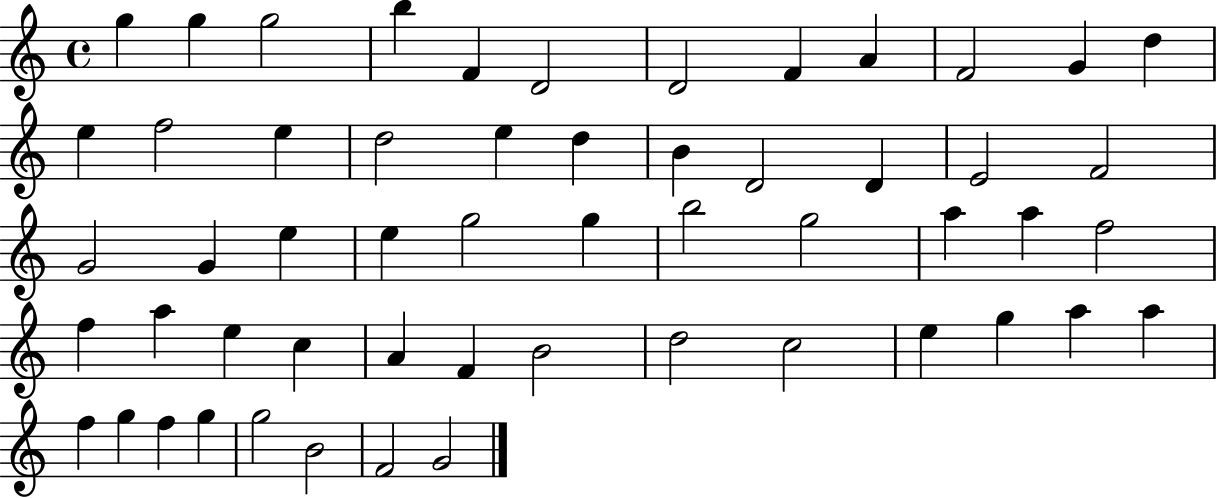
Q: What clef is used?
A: treble